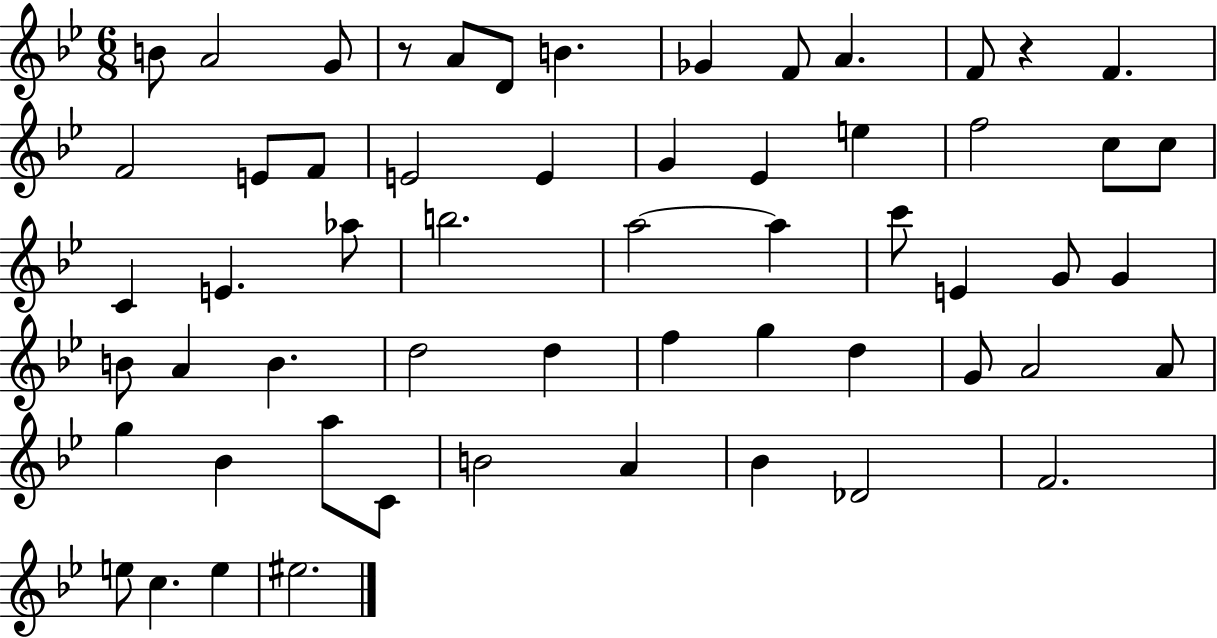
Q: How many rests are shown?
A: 2